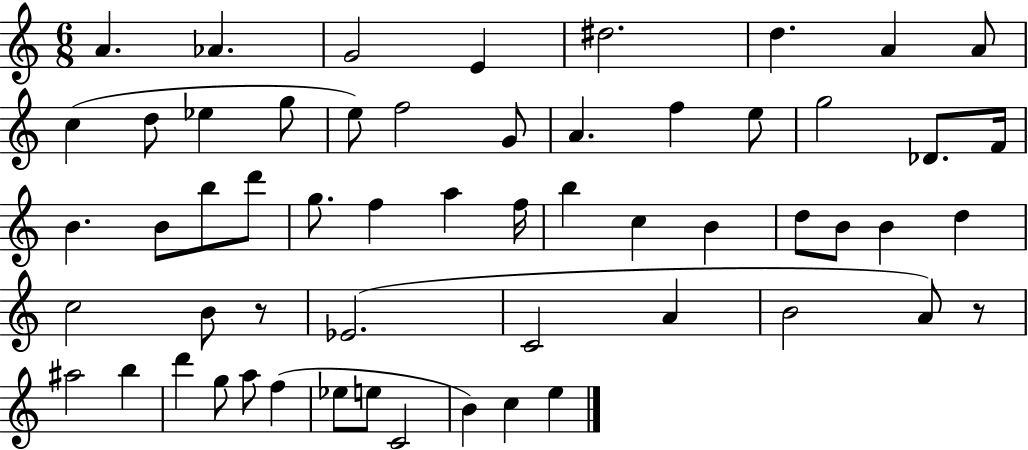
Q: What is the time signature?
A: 6/8